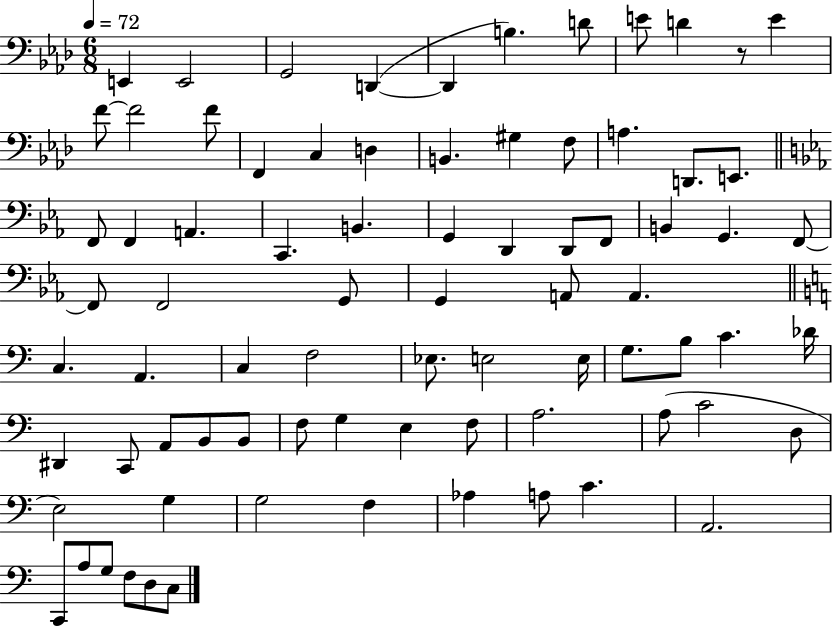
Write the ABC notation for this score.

X:1
T:
M:6/8
L:1/8
Q:1/4=72
K:Ab clef=bass
=E,,2 =E,,4 | G,,4 (=D,,2- | =D,,2 =B,3) =D | =E =D2 z =E2 |
F- F4 F | F,,2 C,2 =D,2 | =B,,3 ^G,2 F, | =A,3 =D,,3/2 =E,,3/2 ||
K:Cm clef=bass
F,, F,,2 =A,,3 | C,,3 =B,,3 | G,,2 D,,2 D,, F,, | =B,,2 G,,3 F,,- |
F,, F,,4 G,, | G,,2 =A,, =A,,3 ||
K:C clef=bass
C,3 A,,3 | C,2 F,4 | _E,3/2 =E,4 =E,/2 | G,3/2 B, C3 _D/2 |
^D,,2 C,, A,, B,, B,, | F, G,2 E,2 F, | A,6 | (A, C4 D, |
E,4) G,2 | G,4 F,2 | _A,2 =A, C3 | A,,6 |
C,, A, G, F, D, C, |]